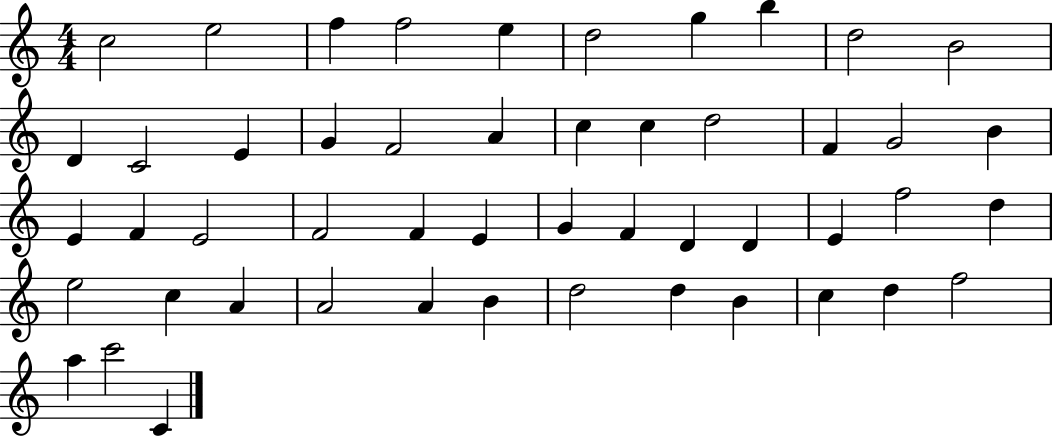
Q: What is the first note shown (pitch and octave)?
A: C5